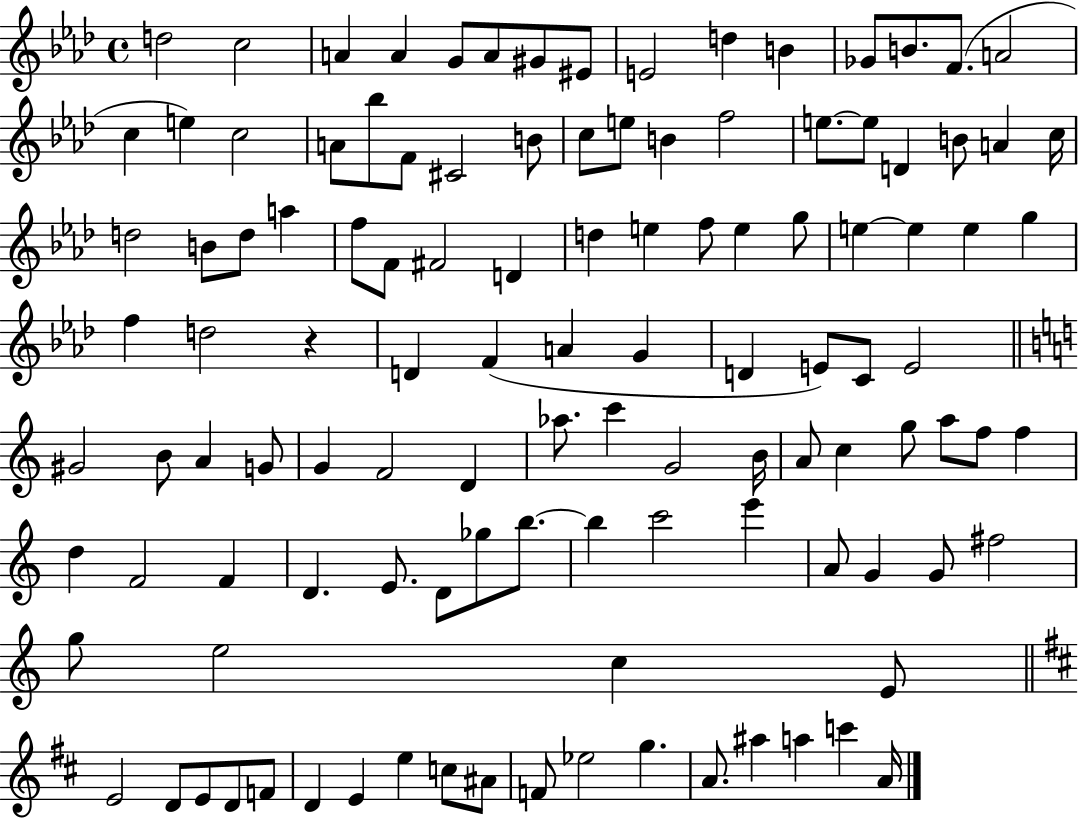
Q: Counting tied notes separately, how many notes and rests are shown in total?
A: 115